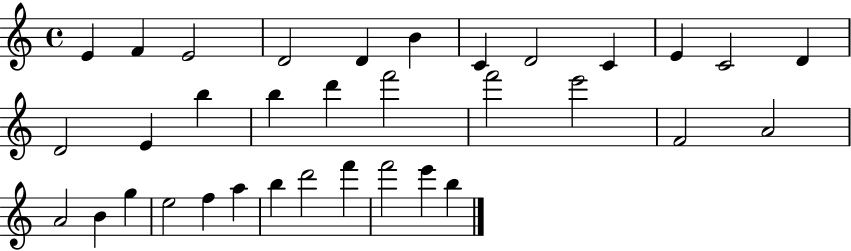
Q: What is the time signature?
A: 4/4